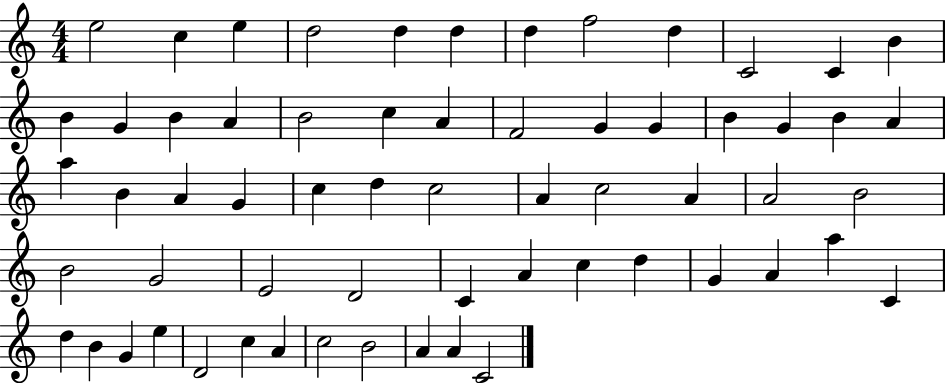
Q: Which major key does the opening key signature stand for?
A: C major